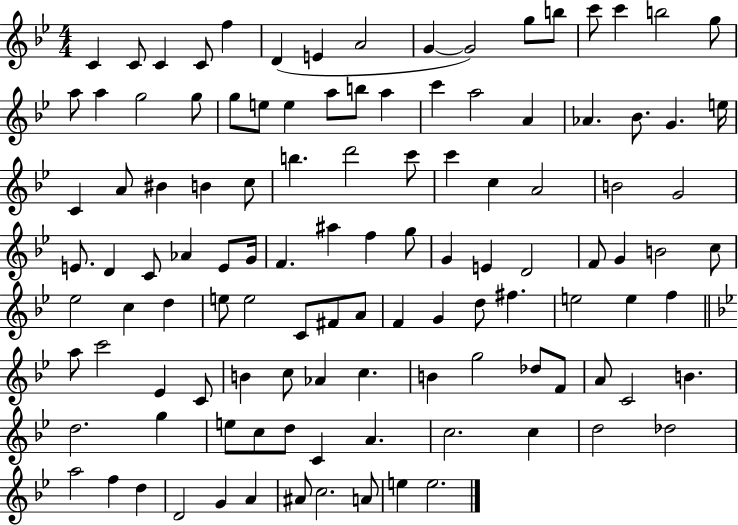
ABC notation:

X:1
T:
M:4/4
L:1/8
K:Bb
C2 C C2 C f2 | (D2 =E2 A4 | G2- G4) g =b | c' c'2 =b4 g |
a a2 g4 g | g =e =e2 a =b a2 | c'2 a4 A2 | _A3 B3/2 G3 =e/2 |
C2 A ^B2 =B2 c | =b3 d'4 c' | c'2 c2 A4 | =B4 G4 |
=E3/2 D2 C _A2 =E G/2 | F3 ^a2 f2 g | G2 =E2 D4 | F G2 =B4 c |
e4 c2 d2 | =e =e4 C ^F A | F2 G2 d ^f3 | =e4 =e2 f2 ||
K:Gm
a c'4 E2 C | =B2 c _A2 c3 | =B2 g4 _d F | A C4 =B3 |
d6 g2 | =e c d C2 A3 | c6 c2 | d4 _d4 |
a4 f2 d2 | D4 G2 A2 | ^A c6 =A | =e2 =e6 |]